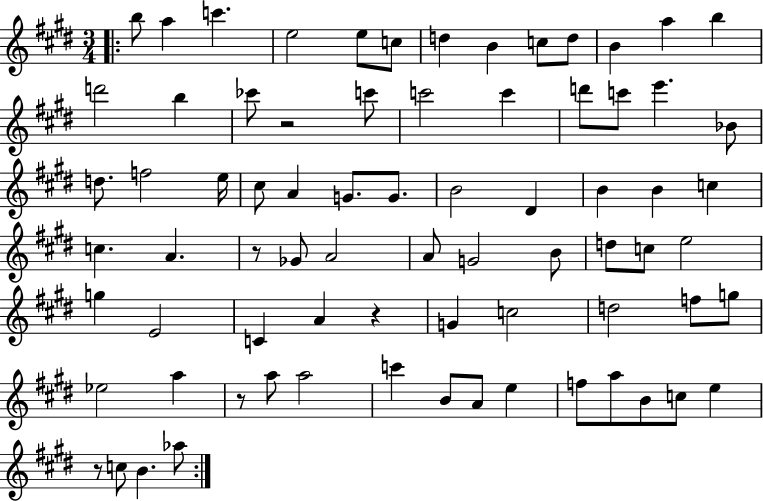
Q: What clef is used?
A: treble